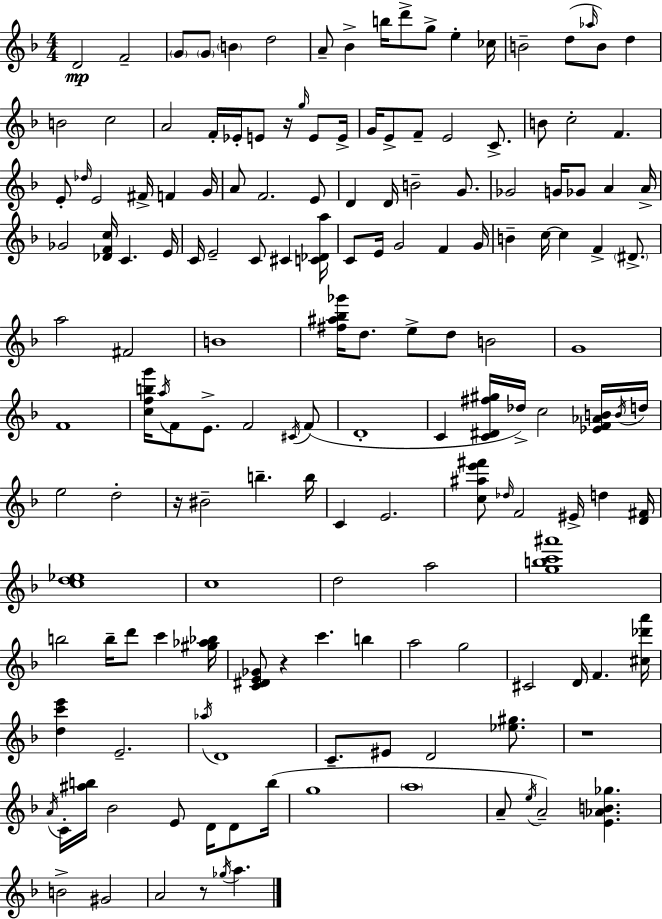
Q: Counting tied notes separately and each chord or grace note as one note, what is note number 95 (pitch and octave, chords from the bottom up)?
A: [Eb4,F4,Ab4,B4]